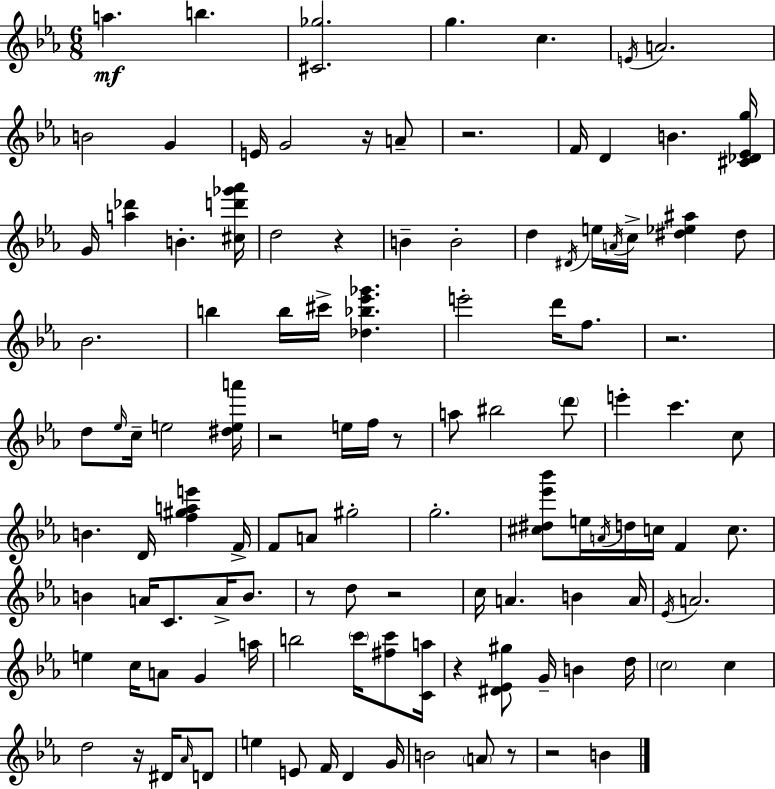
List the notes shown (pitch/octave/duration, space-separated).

A5/q. B5/q. [C#4,Gb5]/h. G5/q. C5/q. {E4/s} A4/h. B4/h G4/q E4/s G4/h R/s A4/e R/h. F4/s D4/q B4/q. [C#4,Db4,Eb4,G5]/s G4/s [A5,Db6]/q B4/q. [C#5,D6,Gb6,Ab6]/s D5/h R/q B4/q B4/h D5/q {D#4/s} E5/s {A4/s} C5/s [D#5,Eb5,A#5]/q D#5/e Bb4/h. B5/q B5/s C#6/s [Db5,Bb5,Eb6,Gb6]/q. E6/h D6/s F5/e. R/h. D5/e {Eb5/s} C5/s E5/h [D#5,E5,A6]/s R/h E5/s F5/s R/e A5/e B#5/h D6/e E6/q C6/q. C5/e B4/q. D4/s [F5,G#5,A5,E6]/q F4/s F4/e A4/e G#5/h G5/h. [C#5,D#5,Eb6,Bb6]/e E5/s {A4/s} D5/s C5/s F4/q C5/e. B4/q A4/s C4/e. A4/s B4/e. R/e D5/e R/h C5/s A4/q. B4/q A4/s {Eb4/s} A4/h. E5/q C5/s A4/e G4/q A5/s B5/h C6/s [F#5,C6]/e [C4,A5]/s R/q [D#4,Eb4,G#5]/e G4/s B4/q D5/s C5/h C5/q D5/h R/s D#4/s {Ab4/s} D4/e E5/q E4/e F4/s D4/q G4/s B4/h A4/e R/e R/h B4/q